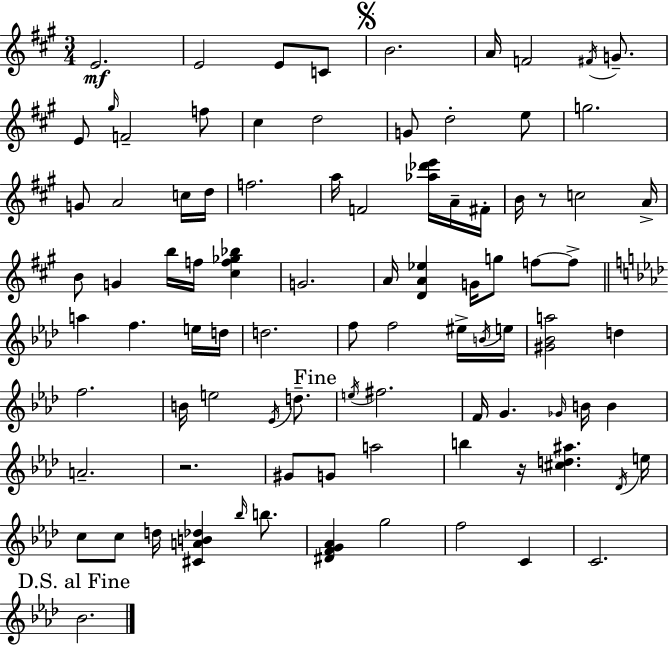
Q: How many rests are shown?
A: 3